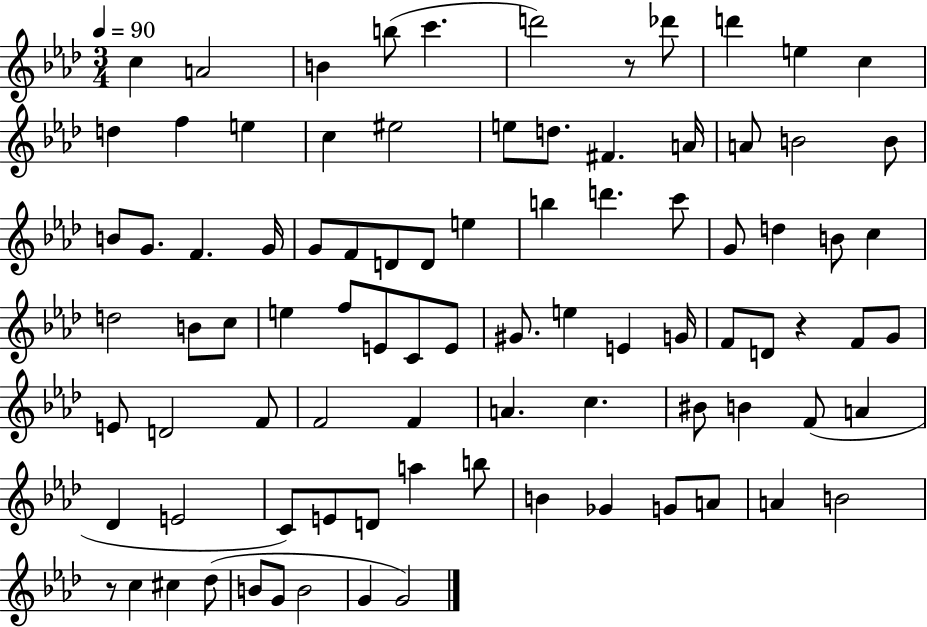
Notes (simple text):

C5/q A4/h B4/q B5/e C6/q. D6/h R/e Db6/e D6/q E5/q C5/q D5/q F5/q E5/q C5/q E#5/h E5/e D5/e. F#4/q. A4/s A4/e B4/h B4/e B4/e G4/e. F4/q. G4/s G4/e F4/e D4/e D4/e E5/q B5/q D6/q. C6/e G4/e D5/q B4/e C5/q D5/h B4/e C5/e E5/q F5/e E4/e C4/e E4/e G#4/e. E5/q E4/q G4/s F4/e D4/e R/q F4/e G4/e E4/e D4/h F4/e F4/h F4/q A4/q. C5/q. B#4/e B4/q F4/e A4/q Db4/q E4/h C4/e E4/e D4/e A5/q B5/e B4/q Gb4/q G4/e A4/e A4/q B4/h R/e C5/q C#5/q Db5/e B4/e G4/e B4/h G4/q G4/h